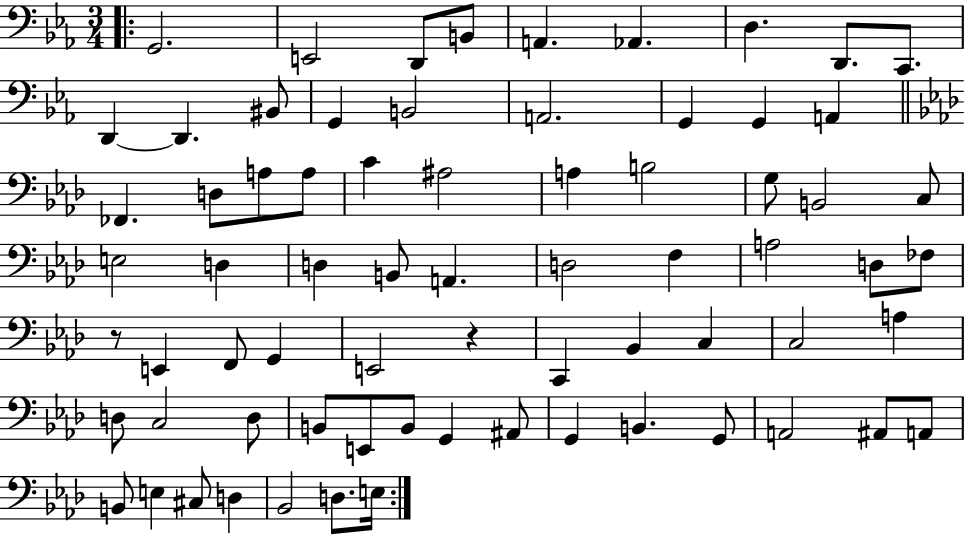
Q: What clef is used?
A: bass